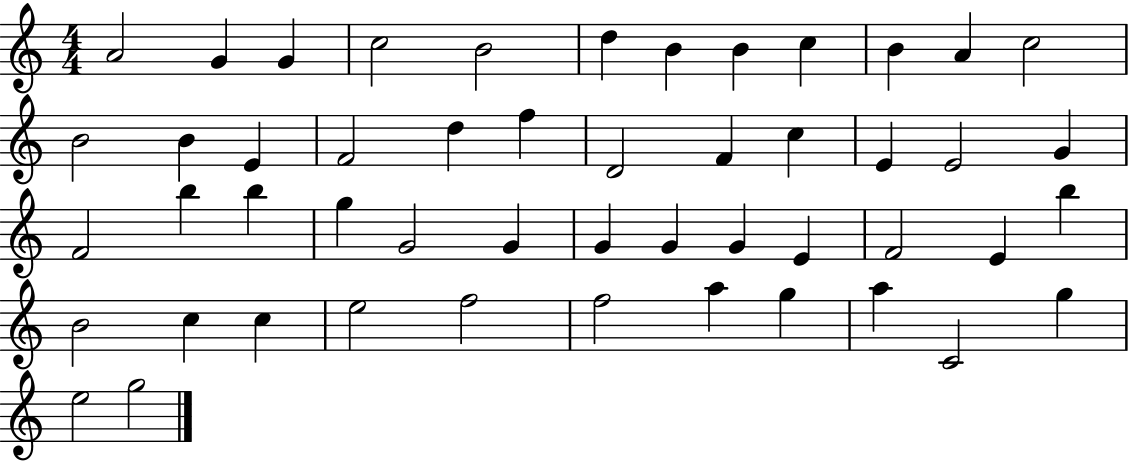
{
  \clef treble
  \numericTimeSignature
  \time 4/4
  \key c \major
  a'2 g'4 g'4 | c''2 b'2 | d''4 b'4 b'4 c''4 | b'4 a'4 c''2 | \break b'2 b'4 e'4 | f'2 d''4 f''4 | d'2 f'4 c''4 | e'4 e'2 g'4 | \break f'2 b''4 b''4 | g''4 g'2 g'4 | g'4 g'4 g'4 e'4 | f'2 e'4 b''4 | \break b'2 c''4 c''4 | e''2 f''2 | f''2 a''4 g''4 | a''4 c'2 g''4 | \break e''2 g''2 | \bar "|."
}